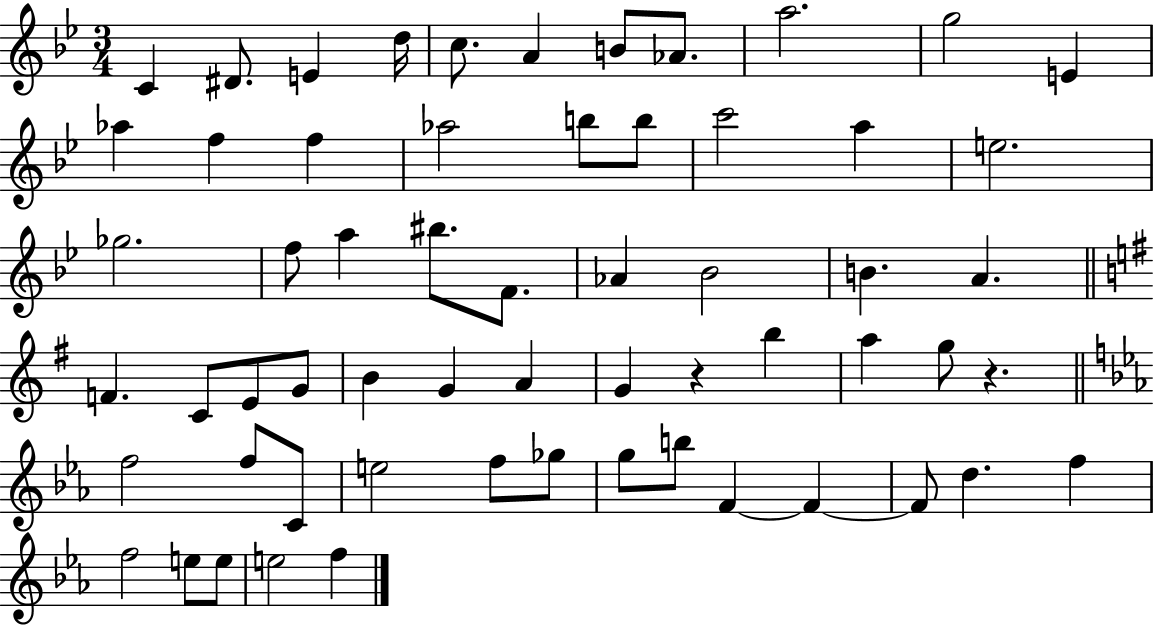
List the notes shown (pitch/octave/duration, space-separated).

C4/q D#4/e. E4/q D5/s C5/e. A4/q B4/e Ab4/e. A5/h. G5/h E4/q Ab5/q F5/q F5/q Ab5/h B5/e B5/e C6/h A5/q E5/h. Gb5/h. F5/e A5/q B#5/e. F4/e. Ab4/q Bb4/h B4/q. A4/q. F4/q. C4/e E4/e G4/e B4/q G4/q A4/q G4/q R/q B5/q A5/q G5/e R/q. F5/h F5/e C4/e E5/h F5/e Gb5/e G5/e B5/e F4/q F4/q F4/e D5/q. F5/q F5/h E5/e E5/e E5/h F5/q